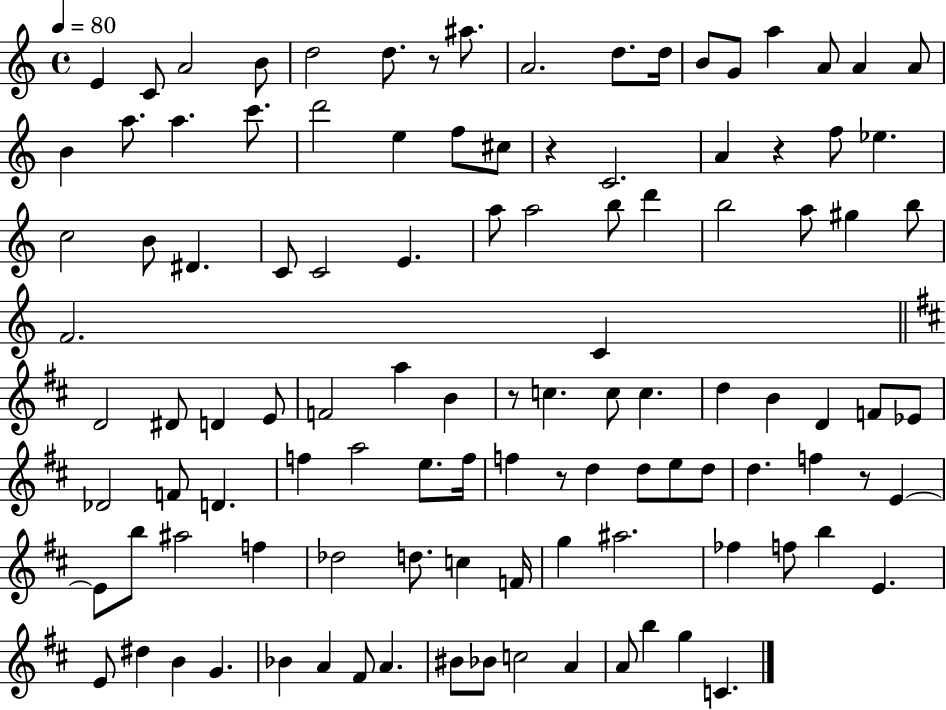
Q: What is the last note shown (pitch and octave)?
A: C4